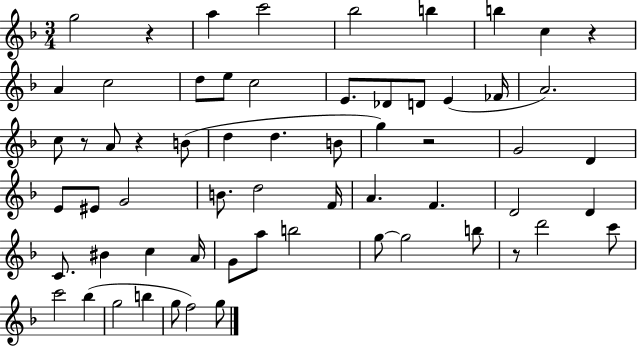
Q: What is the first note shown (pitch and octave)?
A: G5